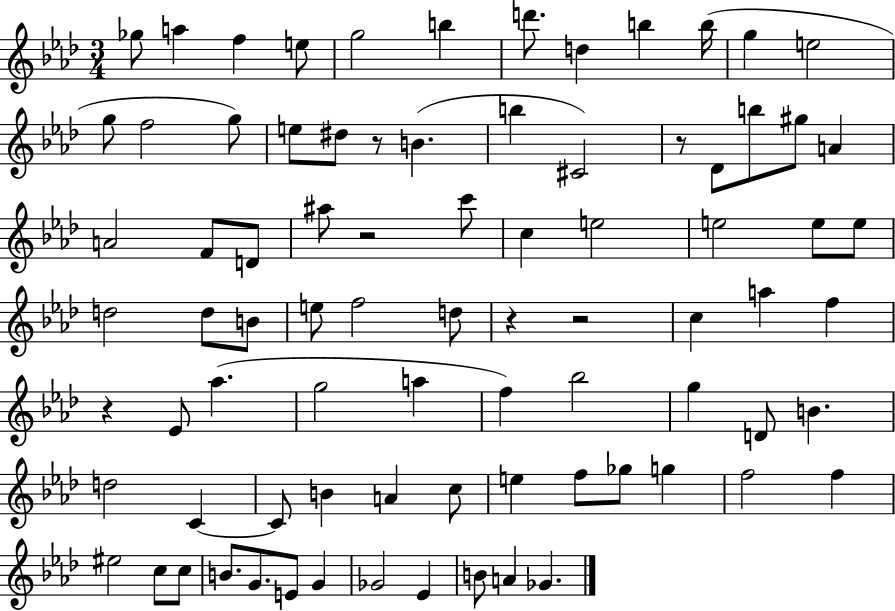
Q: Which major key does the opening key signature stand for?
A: Ab major